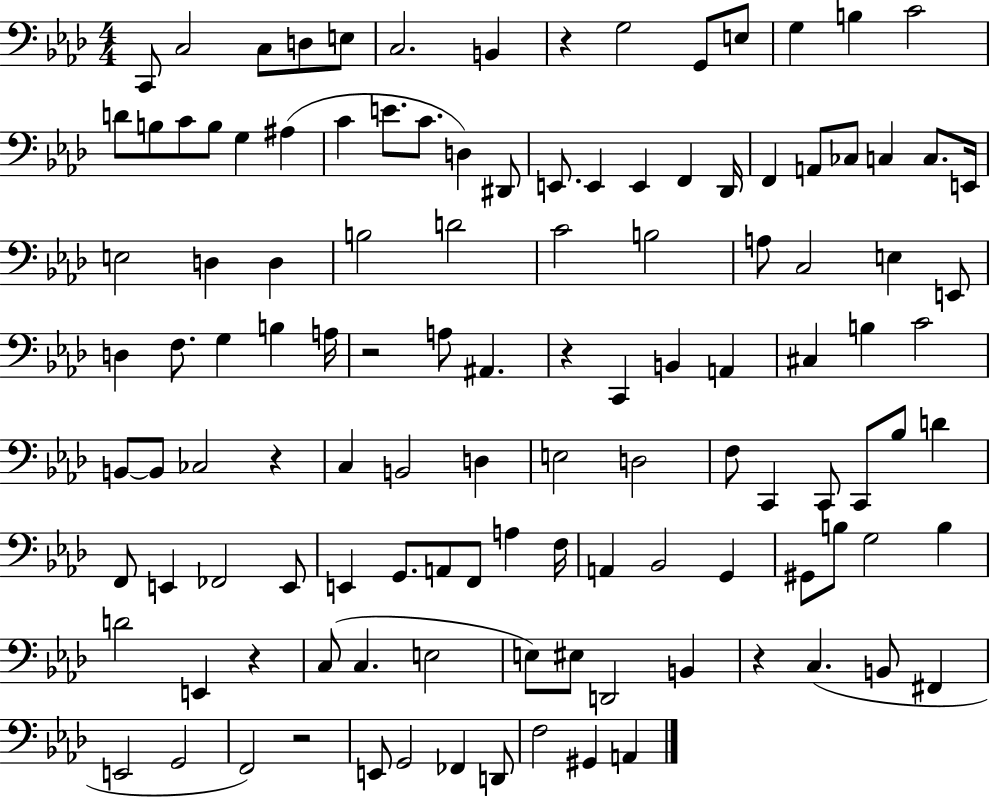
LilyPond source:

{
  \clef bass
  \numericTimeSignature
  \time 4/4
  \key aes \major
  c,8 c2 c8 d8 e8 | c2. b,4 | r4 g2 g,8 e8 | g4 b4 c'2 | \break d'8 b8 c'8 b8 g4 ais4( | c'4 e'8. c'8. d4) dis,8 | e,8. e,4 e,4 f,4 des,16 | f,4 a,8 ces8 c4 c8. e,16 | \break e2 d4 d4 | b2 d'2 | c'2 b2 | a8 c2 e4 e,8 | \break d4 f8. g4 b4 a16 | r2 a8 ais,4. | r4 c,4 b,4 a,4 | cis4 b4 c'2 | \break b,8~ b,8 ces2 r4 | c4 b,2 d4 | e2 d2 | f8 c,4 c,8 c,8 bes8 d'4 | \break f,8 e,4 fes,2 e,8 | e,4 g,8. a,8 f,8 a4 f16 | a,4 bes,2 g,4 | gis,8 b8 g2 b4 | \break d'2 e,4 r4 | c8( c4. e2 | e8) eis8 d,2 b,4 | r4 c4.( b,8 fis,4 | \break e,2 g,2 | f,2) r2 | e,8 g,2 fes,4 d,8 | f2 gis,4 a,4 | \break \bar "|."
}